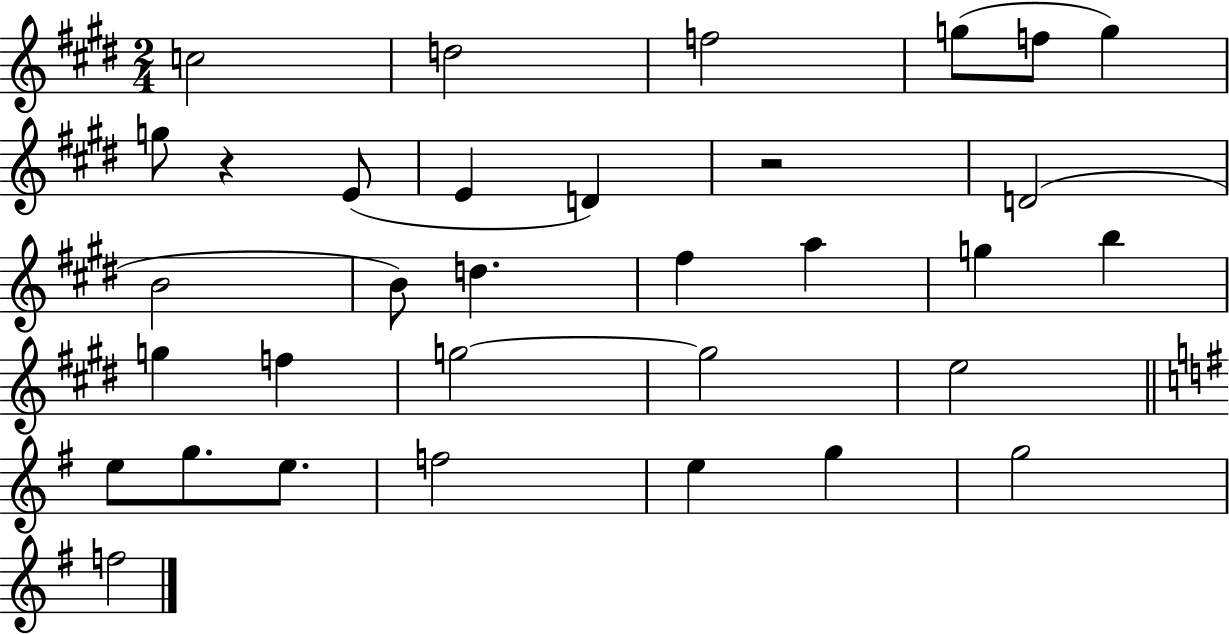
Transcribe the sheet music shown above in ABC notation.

X:1
T:
M:2/4
L:1/8
K:E
=c4 | =d4 | =f4 | (=g =f =g2) |
=g z2 (E | E2 =D2) | z4 | (=D4 |
B4 | B) =d3 | f2 a2 | =g2 b2 |
=g2 =f2 | =g4- | =g4 | e4 ||
K:Em
e g3/2 e3/2 | =f4 | e2 g2 | g4 |
=f4 |]